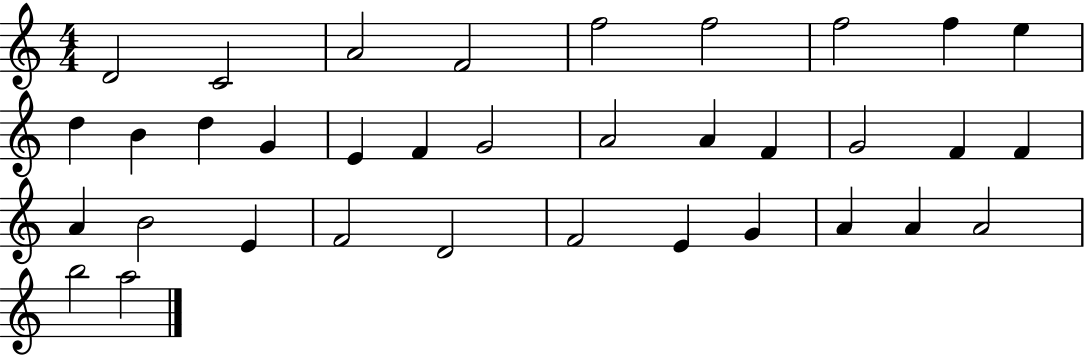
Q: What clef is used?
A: treble